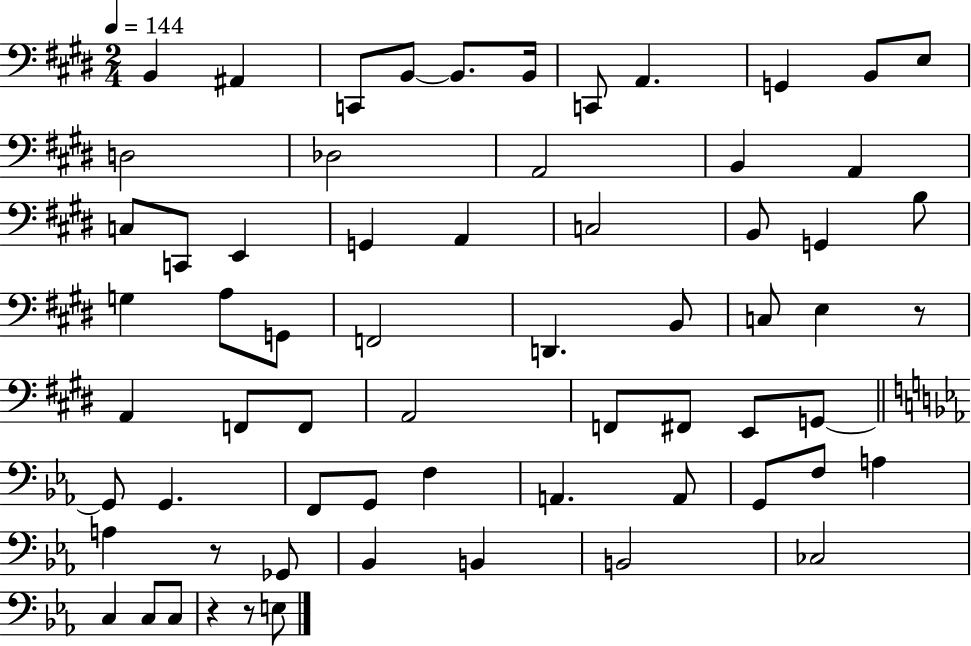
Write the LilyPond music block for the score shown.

{
  \clef bass
  \numericTimeSignature
  \time 2/4
  \key e \major
  \tempo 4 = 144
  b,4 ais,4 | c,8 b,8~ b,8. b,16 | c,8 a,4. | g,4 b,8 e8 | \break d2 | des2 | a,2 | b,4 a,4 | \break c8 c,8 e,4 | g,4 a,4 | c2 | b,8 g,4 b8 | \break g4 a8 g,8 | f,2 | d,4. b,8 | c8 e4 r8 | \break a,4 f,8 f,8 | a,2 | f,8 fis,8 e,8 g,8~ | \bar "||" \break \key c \minor g,8 g,4. | f,8 g,8 f4 | a,4. a,8 | g,8 f8 a4 | \break a4 r8 ges,8 | bes,4 b,4 | b,2 | ces2 | \break c4 c8 c8 | r4 r8 e8 | \bar "|."
}